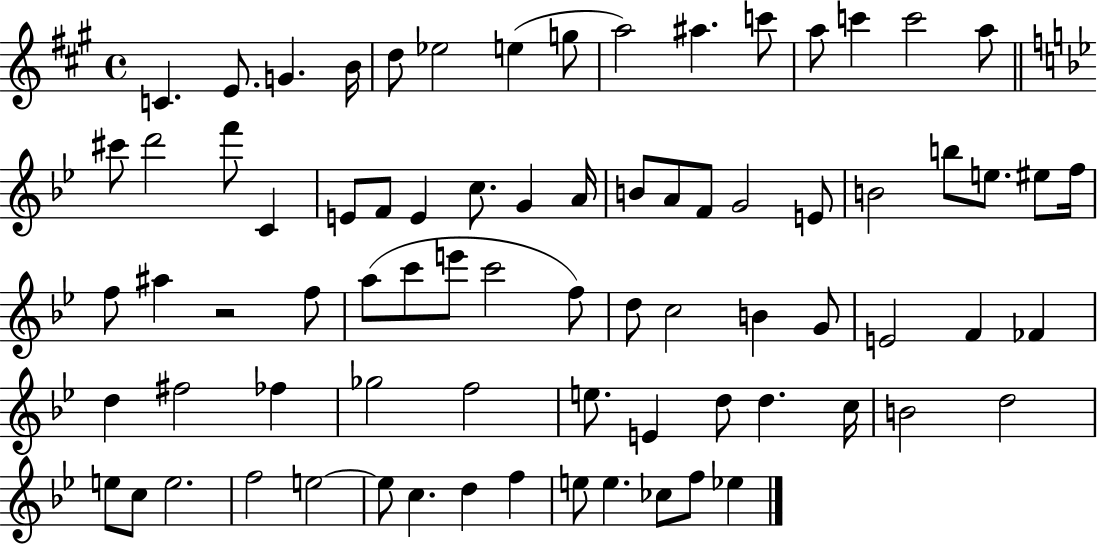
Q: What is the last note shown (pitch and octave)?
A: Eb5